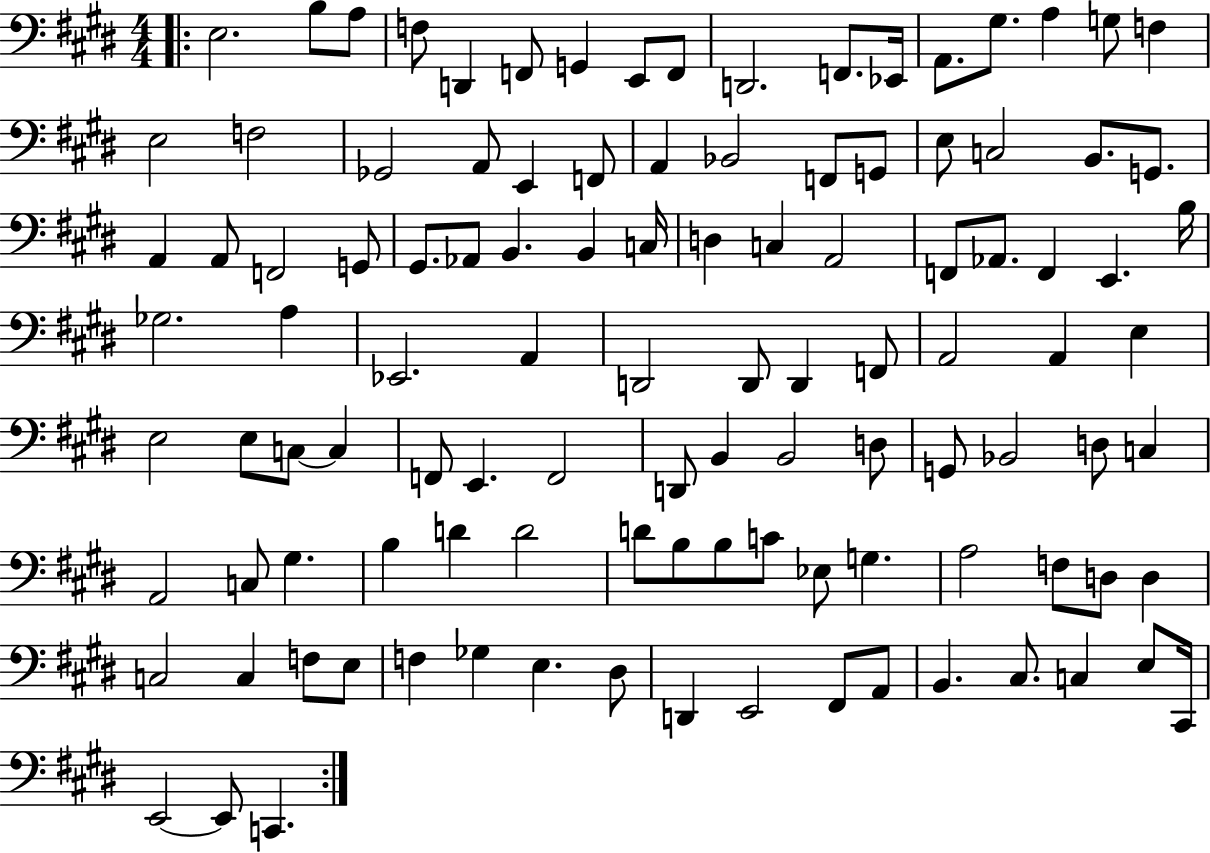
E3/h. B3/e A3/e F3/e D2/q F2/e G2/q E2/e F2/e D2/h. F2/e. Eb2/s A2/e. G#3/e. A3/q G3/e F3/q E3/h F3/h Gb2/h A2/e E2/q F2/e A2/q Bb2/h F2/e G2/e E3/e C3/h B2/e. G2/e. A2/q A2/e F2/h G2/e G#2/e. Ab2/e B2/q. B2/q C3/s D3/q C3/q A2/h F2/e Ab2/e. F2/q E2/q. B3/s Gb3/h. A3/q Eb2/h. A2/q D2/h D2/e D2/q F2/e A2/h A2/q E3/q E3/h E3/e C3/e C3/q F2/e E2/q. F2/h D2/e B2/q B2/h D3/e G2/e Bb2/h D3/e C3/q A2/h C3/e G#3/q. B3/q D4/q D4/h D4/e B3/e B3/e C4/e Eb3/e G3/q. A3/h F3/e D3/e D3/q C3/h C3/q F3/e E3/e F3/q Gb3/q E3/q. D#3/e D2/q E2/h F#2/e A2/e B2/q. C#3/e. C3/q E3/e C#2/s E2/h E2/e C2/q.